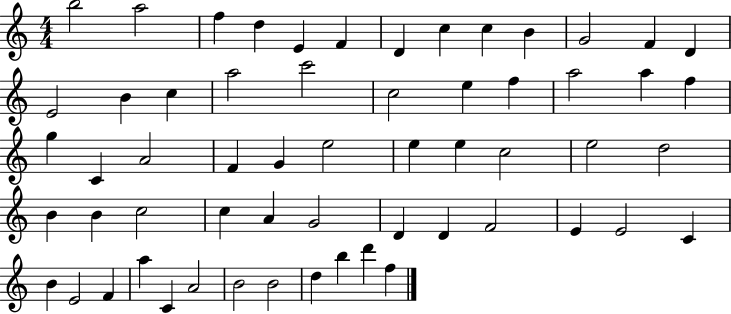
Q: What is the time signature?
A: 4/4